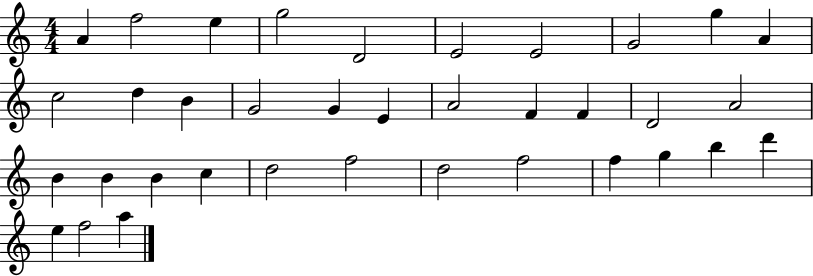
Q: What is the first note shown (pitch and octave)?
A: A4